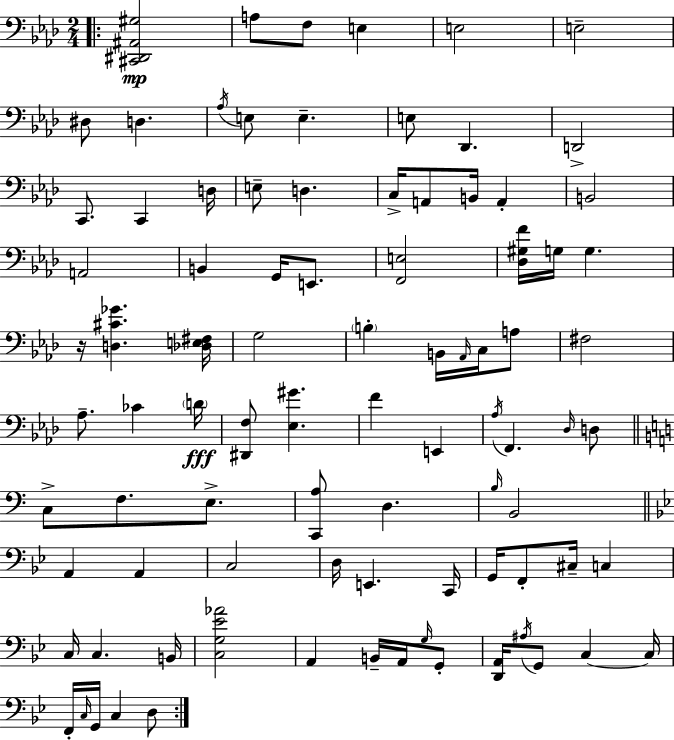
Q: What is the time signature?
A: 2/4